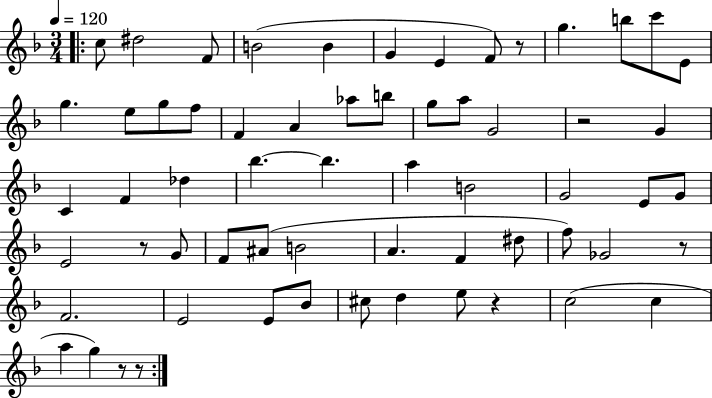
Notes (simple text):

C5/e D#5/h F4/e B4/h B4/q G4/q E4/q F4/e R/e G5/q. B5/e C6/e E4/e G5/q. E5/e G5/e F5/e F4/q A4/q Ab5/e B5/e G5/e A5/e G4/h R/h G4/q C4/q F4/q Db5/q Bb5/q. Bb5/q. A5/q B4/h G4/h E4/e G4/e E4/h R/e G4/e F4/e A#4/e B4/h A4/q. F4/q D#5/e F5/e Gb4/h R/e F4/h. E4/h E4/e Bb4/e C#5/e D5/q E5/e R/q C5/h C5/q A5/q G5/q R/e R/e